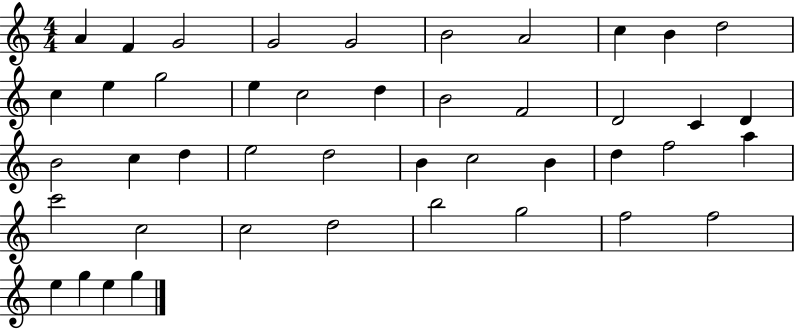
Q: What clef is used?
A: treble